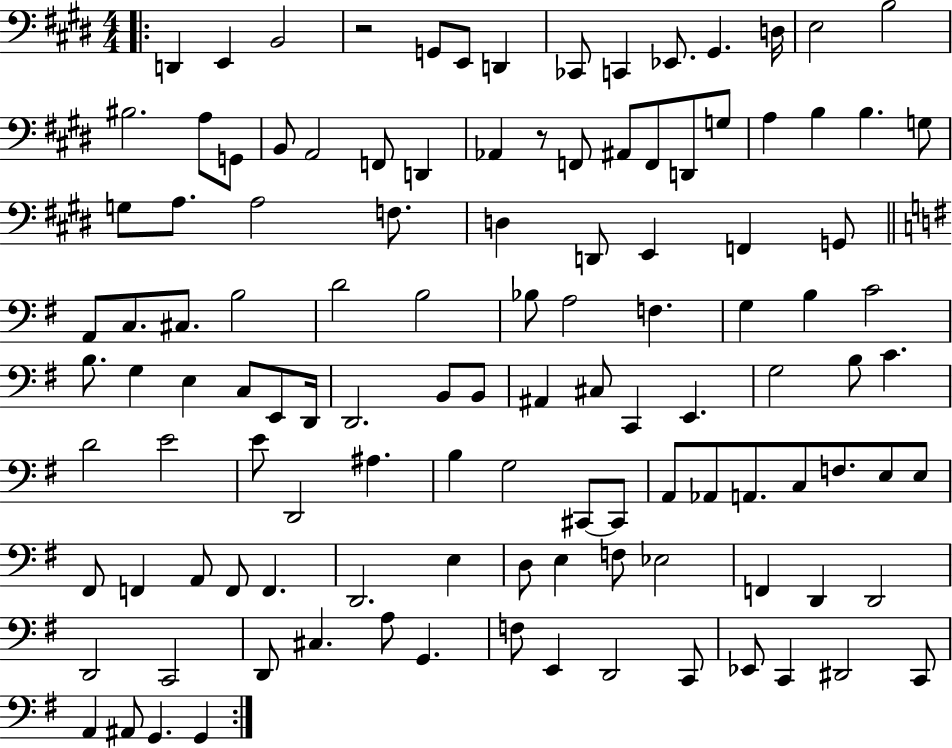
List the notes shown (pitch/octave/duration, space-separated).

D2/q E2/q B2/h R/h G2/e E2/e D2/q Cb2/e C2/q Eb2/e. G#2/q. D3/s E3/h B3/h B#3/h. A3/e G2/e B2/e A2/h F2/e D2/q Ab2/q R/e F2/e A#2/e F2/e D2/e G3/e A3/q B3/q B3/q. G3/e G3/e A3/e. A3/h F3/e. D3/q D2/e E2/q F2/q G2/e A2/e C3/e. C#3/e. B3/h D4/h B3/h Bb3/e A3/h F3/q. G3/q B3/q C4/h B3/e. G3/q E3/q C3/e E2/e D2/s D2/h. B2/e B2/e A#2/q C#3/e C2/q E2/q. G3/h B3/e C4/q. D4/h E4/h E4/e D2/h A#3/q. B3/q G3/h C#2/e C#2/e A2/e Ab2/e A2/e. C3/e F3/e. E3/e E3/e F#2/e F2/q A2/e F2/e F2/q. D2/h. E3/q D3/e E3/q F3/e Eb3/h F2/q D2/q D2/h D2/h C2/h D2/e C#3/q. A3/e G2/q. F3/e E2/q D2/h C2/e Eb2/e C2/q D#2/h C2/e A2/q A#2/e G2/q. G2/q